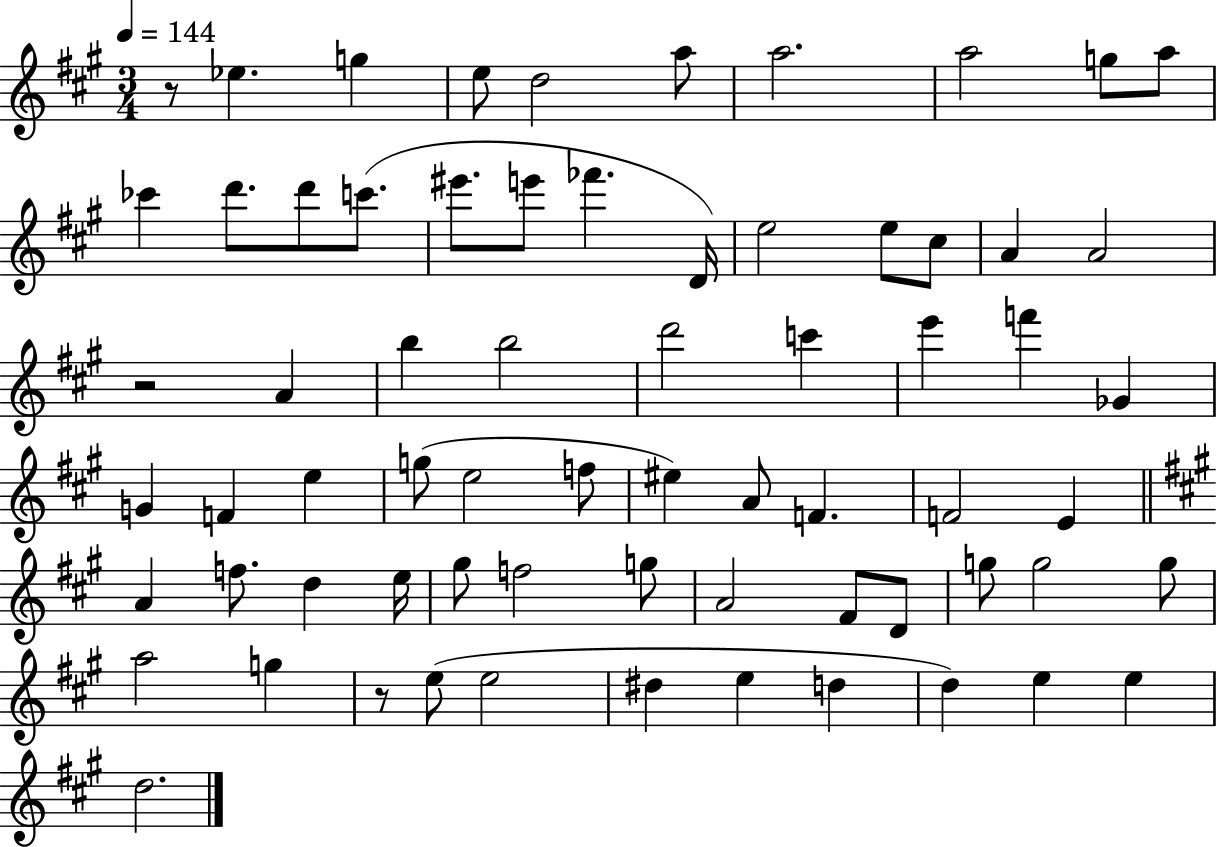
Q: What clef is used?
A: treble